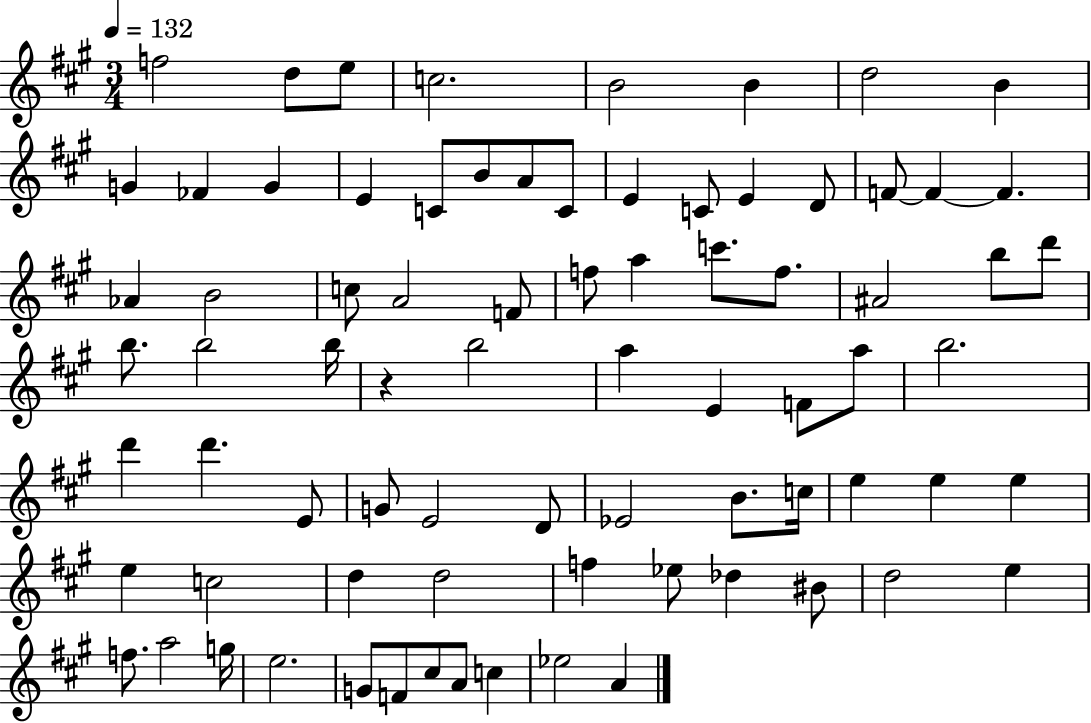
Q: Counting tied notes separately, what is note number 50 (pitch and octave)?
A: D4